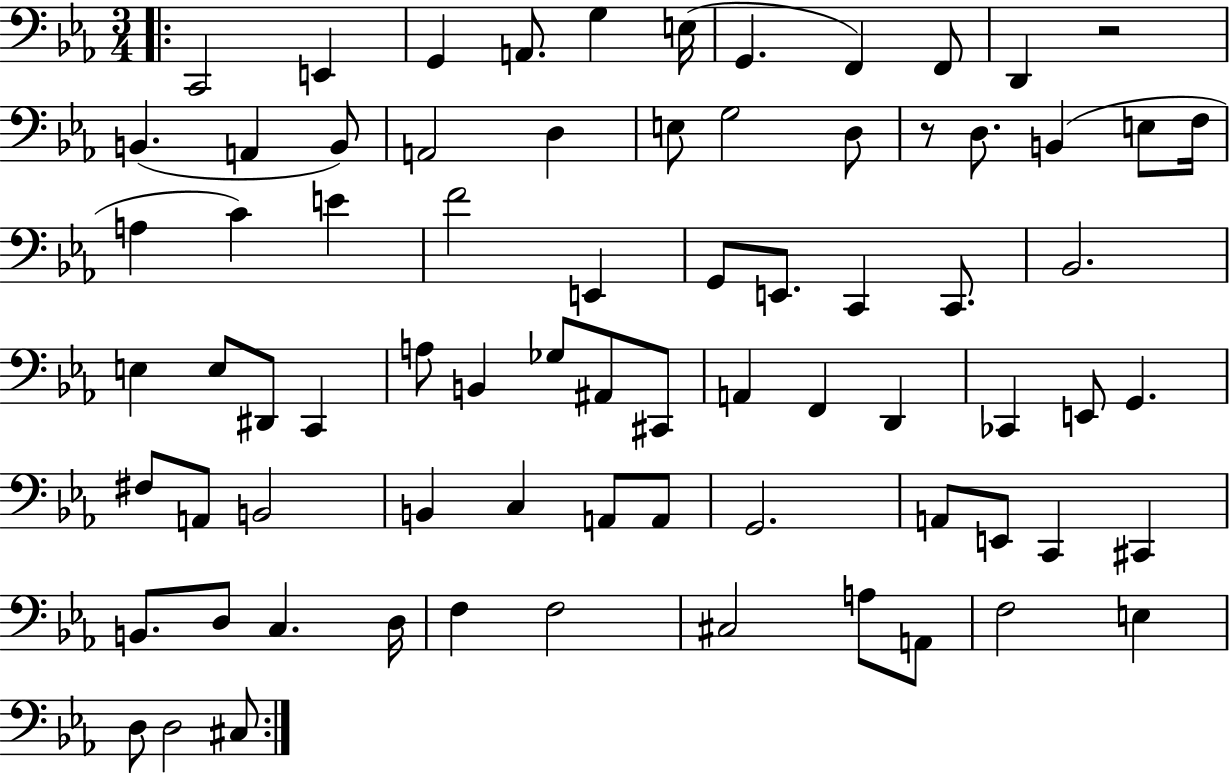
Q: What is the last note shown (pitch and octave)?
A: C#3